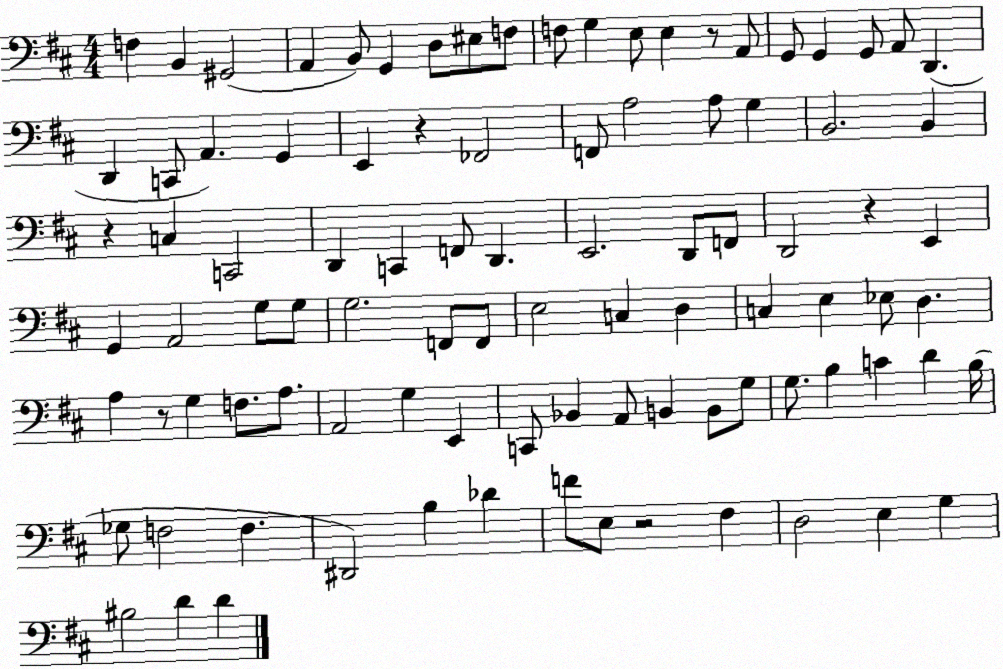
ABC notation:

X:1
T:
M:4/4
L:1/8
K:D clef=bass
=F,2 B,,2 (^G,,4 | A,,2 B,,) G,,2 D, ^E, =F, | =F, G,2 E, E,2 z A,, | G,, G,,2 G,, A,, (D,,3 |
D,,2 =C,, A,,3) G,,2 | E,,2 z2 _F,,4 | =F,, A,4 A, G,2 | B,,6 B,,2 |
z2 =C,2 =C,,4 | D,,2 =C,,2 =F,, D,,3 | E,,6 D,, =F,, | D,,4 z2 E,,2 |
G,,2 A,,4 G, G, | G,6 =F,, =F,, | E,4 =C,2 D,2 | =C,2 E,2 _E, D,3 |
A,2 z G,2 =F,3/2 A,3/2 | A,,4 G,2 E,,2 | =C,, _B,,2 A,, =B,,2 =B,, G, | G,3/2 B,2 =C2 D2 (B,/2 |
_G, =F,4 =F,3 | ^D,,4) B,2 _D2 | =F E, z4 ^F,2 | D,4 E,2 G,2 |
^B,4 D2 D2 |]